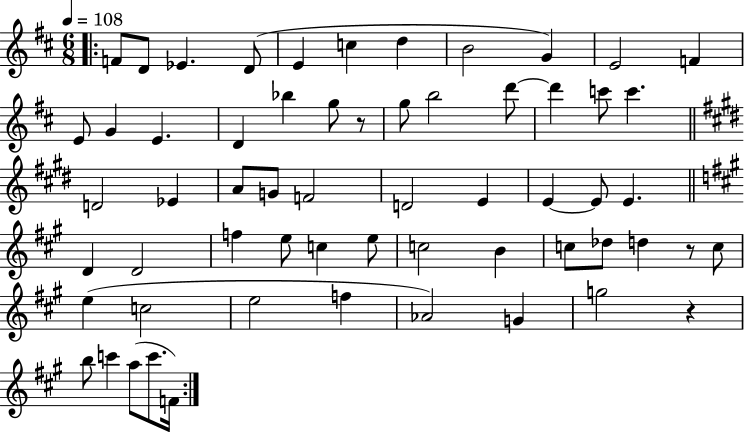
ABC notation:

X:1
T:
M:6/8
L:1/8
Q:1/4=108
K:D
|: =F D _E3 (D | E2 =c2 d2 | B4 G2) | E4 =F2 |
E G2 E3 | D2 _b2 g z | g b4 d'- | d'2 =c' =c'3 ||
K:E
=D4 _E2 | A =G =F4 | =D4 E2 | E2- E E3 ||
K:A
D2 D4 | =f2 e =c2 e | =c4 B2 | =c _d =d2 z =c |
(e2 =c4 | e4 =f2 | _A4) =G2 | =g4 z2 |
b =c'2 (a =c'3/2 =F/2) :|